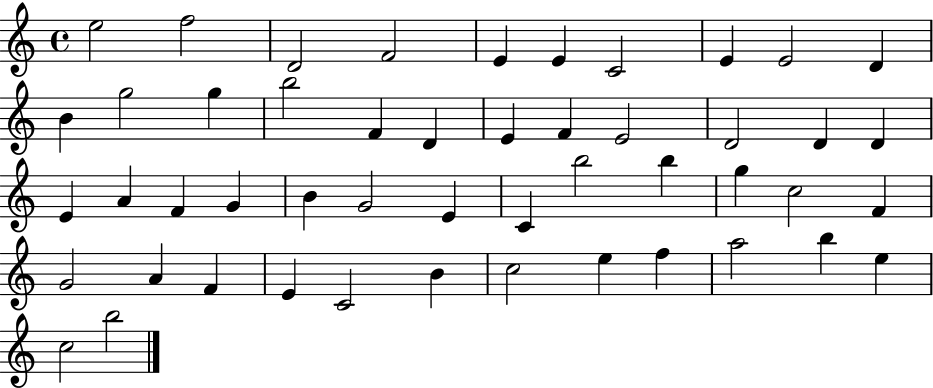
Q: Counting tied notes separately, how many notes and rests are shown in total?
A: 49